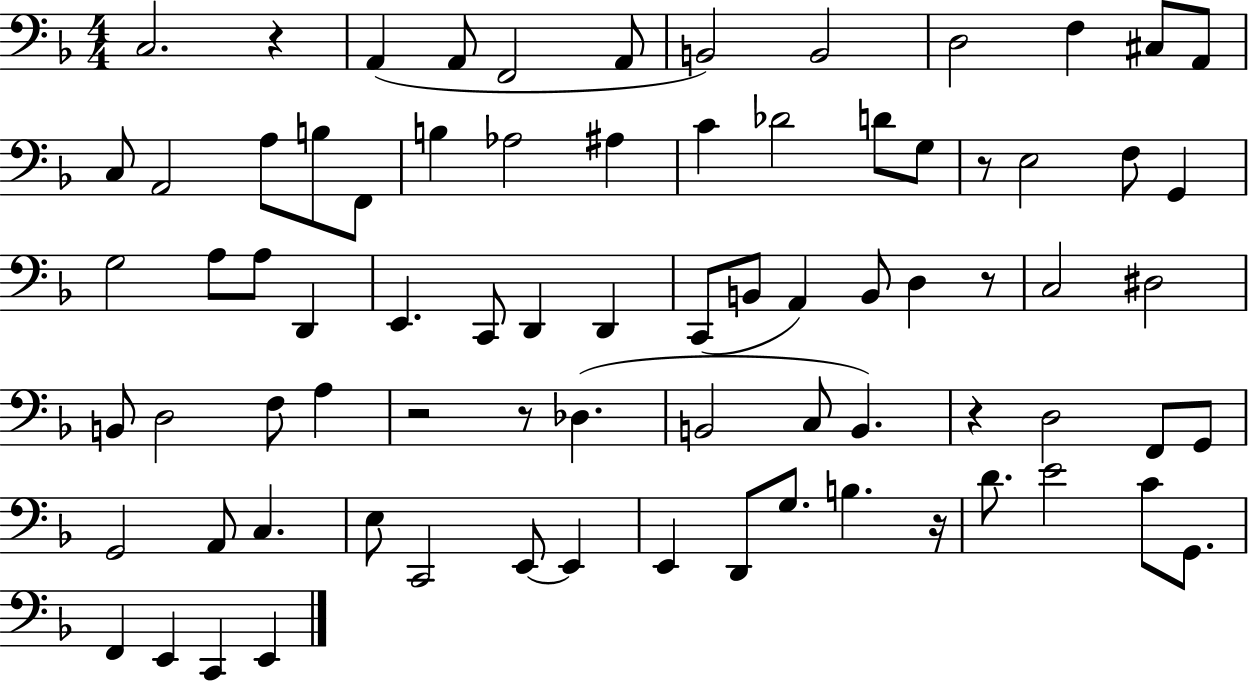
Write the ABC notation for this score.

X:1
T:
M:4/4
L:1/8
K:F clef=bass
C,6 z2 | (A,,2 A,, F,,4 A,, | =B,,4) =B,,4 | D,4 F,2 ^C, A,, |
C, A,,4 A, =B, F,, | =B,2 _A,4 ^A,2 | C2 _D4 =D G, | z E,4 F, G,,2 |
G,4 A, A, D,,2 | E,,3 C,, D,,2 D,,2 | (C,, =B,, A,,2) =B,, D,2 z | C,4 ^D,4 |
=B,, D,4 F, A,2 | z4 z (_D,3 | =B,,4 C, =B,,3) | z2 D,4 F,, G,, |
G,,4 A,, C,3 | E, C,,4 E,,- E,,2 | E,,2 D,, G,3/2 =B,3 z/2 | D3/2 E4 C G,,3/2 |
F,,2 E,,2 C,,2 E,,2 |]